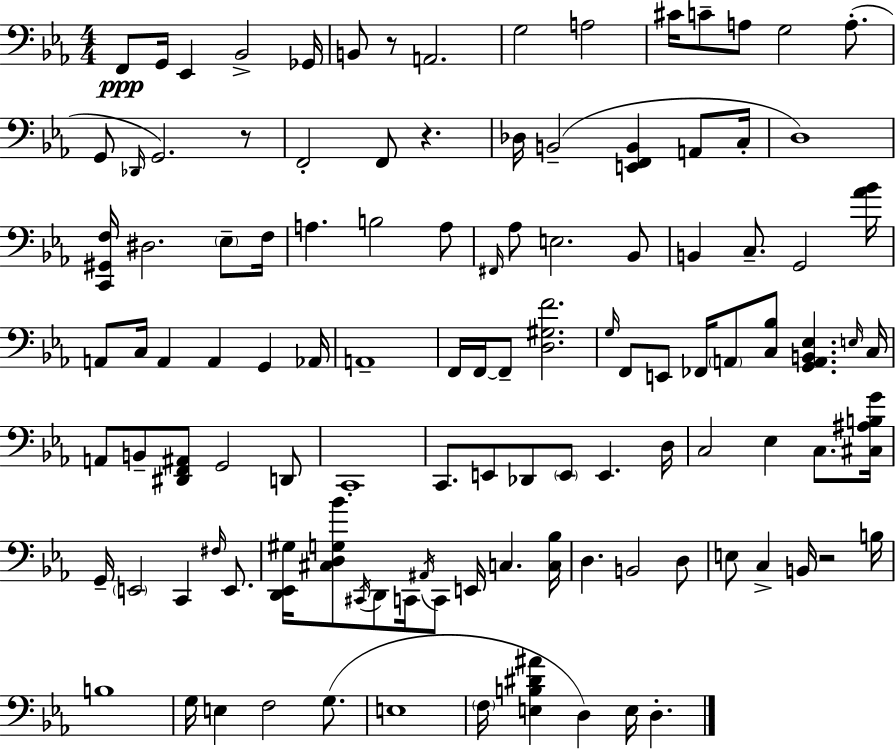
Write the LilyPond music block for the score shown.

{
  \clef bass
  \numericTimeSignature
  \time 4/4
  \key ees \major
  f,8\ppp g,16 ees,4 bes,2-> ges,16 | b,8 r8 a,2. | g2 a2 | cis'16 c'8-- a8 g2 a8.-.( | \break g,8 \grace { des,16 }) g,2. r8 | f,2-. f,8 r4. | des16 b,2--( <e, f, b,>4 a,8 c16-. | d1) | \break <c, gis, f>16 dis2. \parenthesize ees8-- f16 | a4. b2 a8 | \grace { fis,16 } aes8 e2. bes,8 | b,4 c8.-- g,2 <aes' bes'>16 | \break a,8 c16 a,4 a,4 g,4 aes,16 | a,1-- | f,16 f,16~ f,8-- <d gis f'>2. | \grace { g16 } f,8 e,8 fes,16 \parenthesize a,8 <c bes>8 <g, a, b, ees>4. \grace { e16 } c16 | \break a,8 b,8-- <dis, f, ais,>8 g,2 d,8 | c,1-. | c,8. e,8 des,8 \parenthesize e,8 e,4. d16 | c2 ees4 c8. <cis ais b g'>16 | \break g,16-- \parenthesize e,2 c,4 \grace { fis16 } e,8. | <d, ees, gis>16 <cis d g bes'>8 \acciaccatura { cis,16 } d,8 c,16 \acciaccatura { ais,16 } c,8 e,16 c4. <c bes>16 | d4. b,2 d8 | e8 c4-> b,16 r2 b16 | \break b1 | g16 e4 f2 g8.( | e1 | \parenthesize f16 <e b dis' ais'>4 d4) e16 d4.-. | \break \bar "|."
}